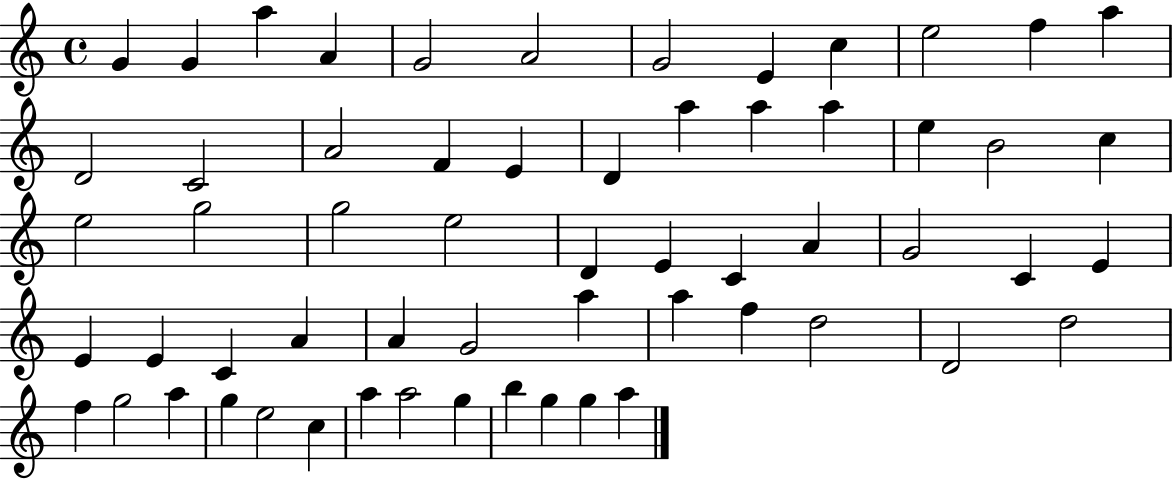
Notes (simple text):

G4/q G4/q A5/q A4/q G4/h A4/h G4/h E4/q C5/q E5/h F5/q A5/q D4/h C4/h A4/h F4/q E4/q D4/q A5/q A5/q A5/q E5/q B4/h C5/q E5/h G5/h G5/h E5/h D4/q E4/q C4/q A4/q G4/h C4/q E4/q E4/q E4/q C4/q A4/q A4/q G4/h A5/q A5/q F5/q D5/h D4/h D5/h F5/q G5/h A5/q G5/q E5/h C5/q A5/q A5/h G5/q B5/q G5/q G5/q A5/q